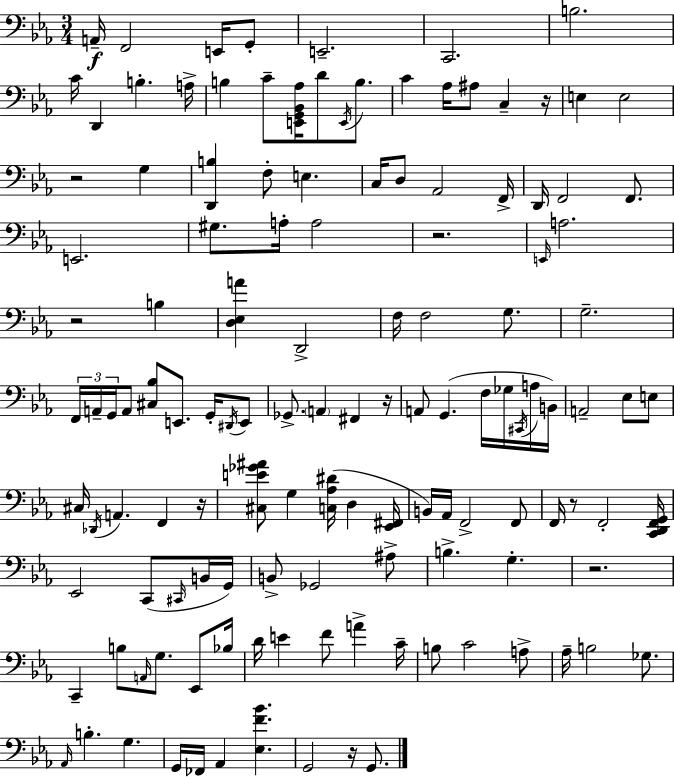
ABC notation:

X:1
T:
M:3/4
L:1/8
K:Eb clef=bass
!f!!tenuto!=A,,/2 F,,4 =E,,/2 .G,, | !tenuto!=E,,6 | C,,6 | =B,6 |
C/2 D,,2 .=B,3 !accent!=A,/2 | =B,2 !tenuto!C [=E,,G,,_B,,A,]/2 D {/=E,,/2} =B,3/2 | C2 A,/2 ^A, !tenuto!C,2 z/2 | =E,2 =E,4 |
z4 G,2 | [D,,=B,]2 .F, =E,3 | C,/2 D, A,,4 !accent!F,,/2 | D,,/2 F,,4 F,,3/2 |
=E,,6 | ^G,3/2 .=A,/2 =A,4 | z6 | {=E,,/2} =A,6 |
z4 =B,2 | [D,E,=A]2 !accent!D,,4 | F,/2 F,4 G,3/2 | !tenuto!G,6 |
(3F,,/2 !tenuto!=A,,/2 G,,/2 =A,, [^C,B,] =E,,3/2 .G,,/2 {/^D,,/2} =E,, | !accent!_G,,3/2 =A,,2 ^F,,2 z/2 | =A,, (G,,3 F,/2 _G,/2 {/^C,,/2} =A,/2 =B,,/2) | !tenuto!=A,,4 E, =E, |
^C,/2 {/_D,,/2} =A,,3 F,,2 z/2 | [^C,=E_G^A] =G,2 ([=C,_A,^D]/2 =D,2 [_E,,^F,,]/2 | =B,,/2) A,,/2 !accent!F,,4 F,, | F,,/2 z .F,,4 [C,,D,,F,,G,,]/2 |
E,,4 (C,, {^C,,/2} =B,,/2 G,,/2) | !accent!=B,, _G,,4 !accent!^A, | !accent!=B,3 .G,3 | z6 |
!tenuto!C,,2 =B, {=A,,/2} G,3/2 E,, _B,/2 | D/2 =E2 F !accent!=A2 !tenuto!C/2 | =B, C4 !accent!=A, | !tenuto!A,/2 =B,4 _G,3/2 |
{A,,/2} .=B,3 G,3 | G,,/2 _F,,/2 A,,2 [E,=FB]3 | G,,4 z/2 G,,3/2 |]